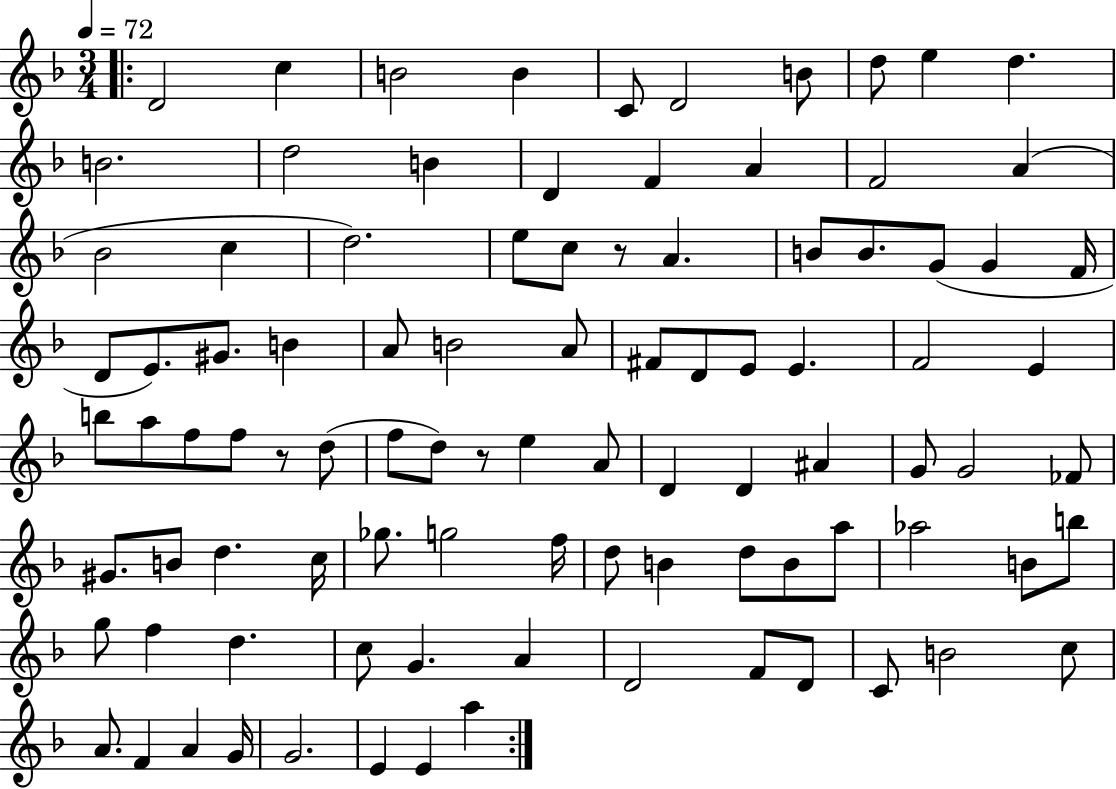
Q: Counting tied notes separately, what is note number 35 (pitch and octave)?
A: B4